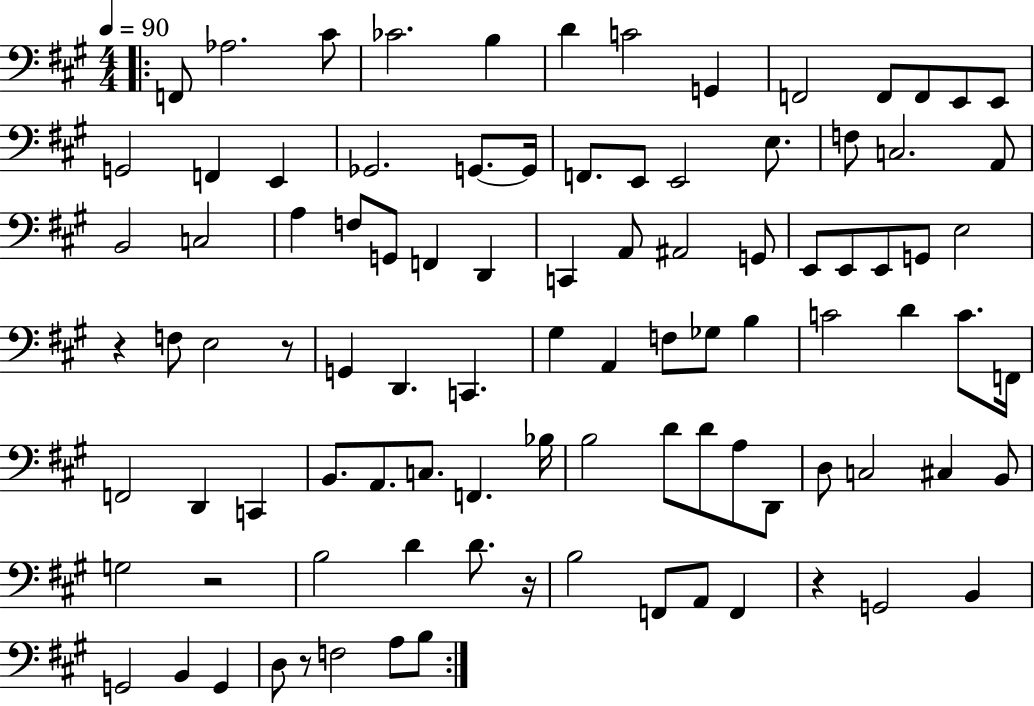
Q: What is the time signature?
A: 4/4